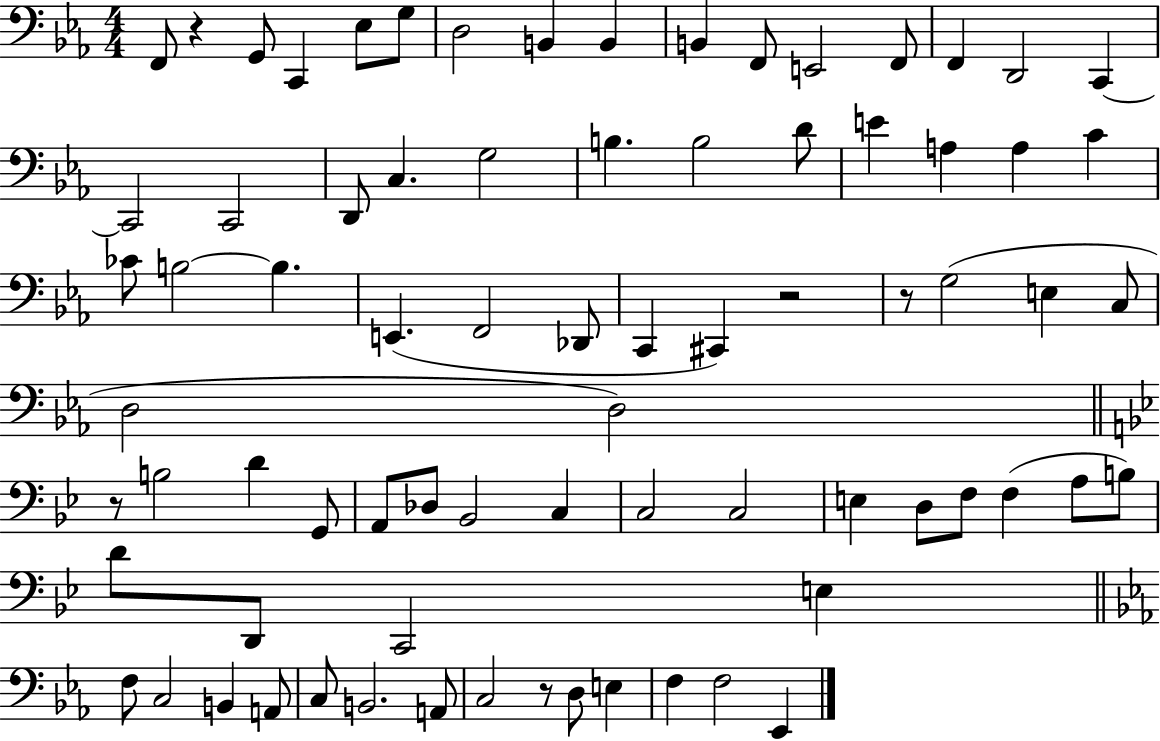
F2/e R/q G2/e C2/q Eb3/e G3/e D3/h B2/q B2/q B2/q F2/e E2/h F2/e F2/q D2/h C2/q C2/h C2/h D2/e C3/q. G3/h B3/q. B3/h D4/e E4/q A3/q A3/q C4/q Cb4/e B3/h B3/q. E2/q. F2/h Db2/e C2/q C#2/q R/h R/e G3/h E3/q C3/e D3/h D3/h R/e B3/h D4/q G2/e A2/e Db3/e Bb2/h C3/q C3/h C3/h E3/q D3/e F3/e F3/q A3/e B3/e D4/e D2/e C2/h E3/q F3/e C3/h B2/q A2/e C3/e B2/h. A2/e C3/h R/e D3/e E3/q F3/q F3/h Eb2/q